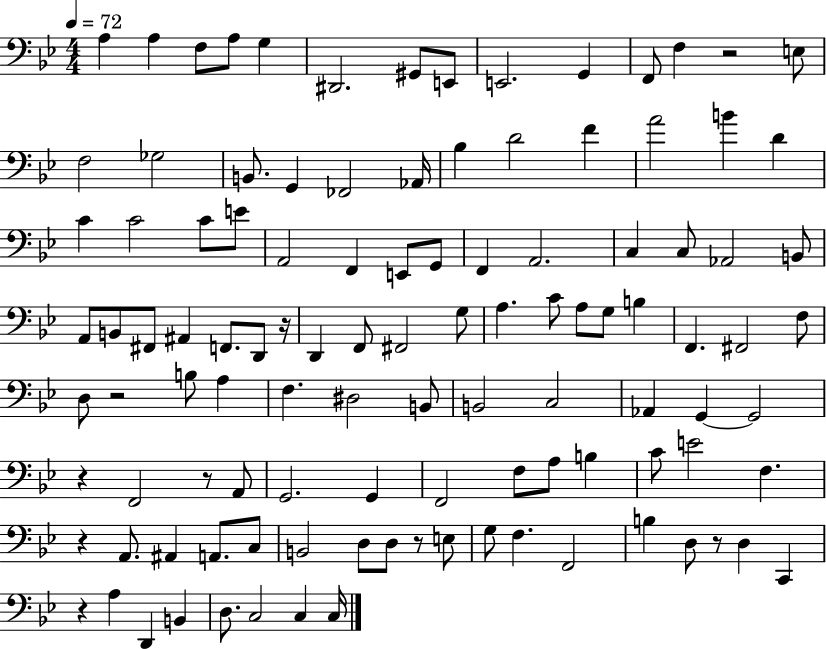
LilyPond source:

{
  \clef bass
  \numericTimeSignature
  \time 4/4
  \key bes \major
  \tempo 4 = 72
  a4 a4 f8 a8 g4 | dis,2. gis,8 e,8 | e,2. g,4 | f,8 f4 r2 e8 | \break f2 ges2 | b,8. g,4 fes,2 aes,16 | bes4 d'2 f'4 | a'2 b'4 d'4 | \break c'4 c'2 c'8 e'8 | a,2 f,4 e,8 g,8 | f,4 a,2. | c4 c8 aes,2 b,8 | \break a,8 b,8 fis,8 ais,4 f,8. d,8 r16 | d,4 f,8 fis,2 g8 | a4. c'8 a8 g8 b4 | f,4. fis,2 f8 | \break d8 r2 b8 a4 | f4. dis2 b,8 | b,2 c2 | aes,4 g,4~ g,2 | \break r4 f,2 r8 a,8 | g,2. g,4 | f,2 f8 a8 b4 | c'8 e'2 f4. | \break r4 a,8. ais,4 a,8. c8 | b,2 d8 d8 r8 e8 | g8 f4. f,2 | b4 d8 r8 d4 c,4 | \break r4 a4 d,4 b,4 | d8. c2 c4 c16 | \bar "|."
}